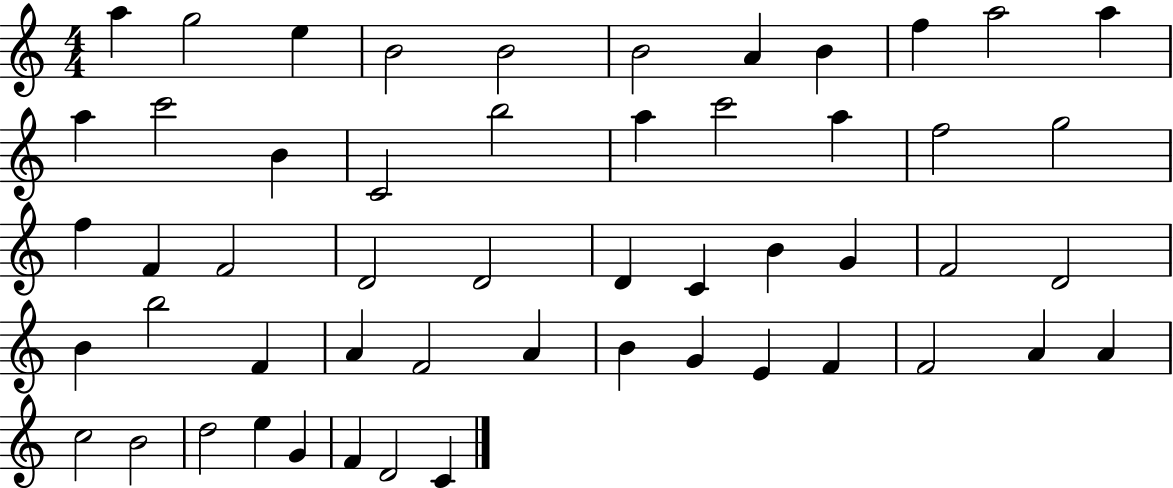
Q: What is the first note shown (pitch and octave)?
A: A5